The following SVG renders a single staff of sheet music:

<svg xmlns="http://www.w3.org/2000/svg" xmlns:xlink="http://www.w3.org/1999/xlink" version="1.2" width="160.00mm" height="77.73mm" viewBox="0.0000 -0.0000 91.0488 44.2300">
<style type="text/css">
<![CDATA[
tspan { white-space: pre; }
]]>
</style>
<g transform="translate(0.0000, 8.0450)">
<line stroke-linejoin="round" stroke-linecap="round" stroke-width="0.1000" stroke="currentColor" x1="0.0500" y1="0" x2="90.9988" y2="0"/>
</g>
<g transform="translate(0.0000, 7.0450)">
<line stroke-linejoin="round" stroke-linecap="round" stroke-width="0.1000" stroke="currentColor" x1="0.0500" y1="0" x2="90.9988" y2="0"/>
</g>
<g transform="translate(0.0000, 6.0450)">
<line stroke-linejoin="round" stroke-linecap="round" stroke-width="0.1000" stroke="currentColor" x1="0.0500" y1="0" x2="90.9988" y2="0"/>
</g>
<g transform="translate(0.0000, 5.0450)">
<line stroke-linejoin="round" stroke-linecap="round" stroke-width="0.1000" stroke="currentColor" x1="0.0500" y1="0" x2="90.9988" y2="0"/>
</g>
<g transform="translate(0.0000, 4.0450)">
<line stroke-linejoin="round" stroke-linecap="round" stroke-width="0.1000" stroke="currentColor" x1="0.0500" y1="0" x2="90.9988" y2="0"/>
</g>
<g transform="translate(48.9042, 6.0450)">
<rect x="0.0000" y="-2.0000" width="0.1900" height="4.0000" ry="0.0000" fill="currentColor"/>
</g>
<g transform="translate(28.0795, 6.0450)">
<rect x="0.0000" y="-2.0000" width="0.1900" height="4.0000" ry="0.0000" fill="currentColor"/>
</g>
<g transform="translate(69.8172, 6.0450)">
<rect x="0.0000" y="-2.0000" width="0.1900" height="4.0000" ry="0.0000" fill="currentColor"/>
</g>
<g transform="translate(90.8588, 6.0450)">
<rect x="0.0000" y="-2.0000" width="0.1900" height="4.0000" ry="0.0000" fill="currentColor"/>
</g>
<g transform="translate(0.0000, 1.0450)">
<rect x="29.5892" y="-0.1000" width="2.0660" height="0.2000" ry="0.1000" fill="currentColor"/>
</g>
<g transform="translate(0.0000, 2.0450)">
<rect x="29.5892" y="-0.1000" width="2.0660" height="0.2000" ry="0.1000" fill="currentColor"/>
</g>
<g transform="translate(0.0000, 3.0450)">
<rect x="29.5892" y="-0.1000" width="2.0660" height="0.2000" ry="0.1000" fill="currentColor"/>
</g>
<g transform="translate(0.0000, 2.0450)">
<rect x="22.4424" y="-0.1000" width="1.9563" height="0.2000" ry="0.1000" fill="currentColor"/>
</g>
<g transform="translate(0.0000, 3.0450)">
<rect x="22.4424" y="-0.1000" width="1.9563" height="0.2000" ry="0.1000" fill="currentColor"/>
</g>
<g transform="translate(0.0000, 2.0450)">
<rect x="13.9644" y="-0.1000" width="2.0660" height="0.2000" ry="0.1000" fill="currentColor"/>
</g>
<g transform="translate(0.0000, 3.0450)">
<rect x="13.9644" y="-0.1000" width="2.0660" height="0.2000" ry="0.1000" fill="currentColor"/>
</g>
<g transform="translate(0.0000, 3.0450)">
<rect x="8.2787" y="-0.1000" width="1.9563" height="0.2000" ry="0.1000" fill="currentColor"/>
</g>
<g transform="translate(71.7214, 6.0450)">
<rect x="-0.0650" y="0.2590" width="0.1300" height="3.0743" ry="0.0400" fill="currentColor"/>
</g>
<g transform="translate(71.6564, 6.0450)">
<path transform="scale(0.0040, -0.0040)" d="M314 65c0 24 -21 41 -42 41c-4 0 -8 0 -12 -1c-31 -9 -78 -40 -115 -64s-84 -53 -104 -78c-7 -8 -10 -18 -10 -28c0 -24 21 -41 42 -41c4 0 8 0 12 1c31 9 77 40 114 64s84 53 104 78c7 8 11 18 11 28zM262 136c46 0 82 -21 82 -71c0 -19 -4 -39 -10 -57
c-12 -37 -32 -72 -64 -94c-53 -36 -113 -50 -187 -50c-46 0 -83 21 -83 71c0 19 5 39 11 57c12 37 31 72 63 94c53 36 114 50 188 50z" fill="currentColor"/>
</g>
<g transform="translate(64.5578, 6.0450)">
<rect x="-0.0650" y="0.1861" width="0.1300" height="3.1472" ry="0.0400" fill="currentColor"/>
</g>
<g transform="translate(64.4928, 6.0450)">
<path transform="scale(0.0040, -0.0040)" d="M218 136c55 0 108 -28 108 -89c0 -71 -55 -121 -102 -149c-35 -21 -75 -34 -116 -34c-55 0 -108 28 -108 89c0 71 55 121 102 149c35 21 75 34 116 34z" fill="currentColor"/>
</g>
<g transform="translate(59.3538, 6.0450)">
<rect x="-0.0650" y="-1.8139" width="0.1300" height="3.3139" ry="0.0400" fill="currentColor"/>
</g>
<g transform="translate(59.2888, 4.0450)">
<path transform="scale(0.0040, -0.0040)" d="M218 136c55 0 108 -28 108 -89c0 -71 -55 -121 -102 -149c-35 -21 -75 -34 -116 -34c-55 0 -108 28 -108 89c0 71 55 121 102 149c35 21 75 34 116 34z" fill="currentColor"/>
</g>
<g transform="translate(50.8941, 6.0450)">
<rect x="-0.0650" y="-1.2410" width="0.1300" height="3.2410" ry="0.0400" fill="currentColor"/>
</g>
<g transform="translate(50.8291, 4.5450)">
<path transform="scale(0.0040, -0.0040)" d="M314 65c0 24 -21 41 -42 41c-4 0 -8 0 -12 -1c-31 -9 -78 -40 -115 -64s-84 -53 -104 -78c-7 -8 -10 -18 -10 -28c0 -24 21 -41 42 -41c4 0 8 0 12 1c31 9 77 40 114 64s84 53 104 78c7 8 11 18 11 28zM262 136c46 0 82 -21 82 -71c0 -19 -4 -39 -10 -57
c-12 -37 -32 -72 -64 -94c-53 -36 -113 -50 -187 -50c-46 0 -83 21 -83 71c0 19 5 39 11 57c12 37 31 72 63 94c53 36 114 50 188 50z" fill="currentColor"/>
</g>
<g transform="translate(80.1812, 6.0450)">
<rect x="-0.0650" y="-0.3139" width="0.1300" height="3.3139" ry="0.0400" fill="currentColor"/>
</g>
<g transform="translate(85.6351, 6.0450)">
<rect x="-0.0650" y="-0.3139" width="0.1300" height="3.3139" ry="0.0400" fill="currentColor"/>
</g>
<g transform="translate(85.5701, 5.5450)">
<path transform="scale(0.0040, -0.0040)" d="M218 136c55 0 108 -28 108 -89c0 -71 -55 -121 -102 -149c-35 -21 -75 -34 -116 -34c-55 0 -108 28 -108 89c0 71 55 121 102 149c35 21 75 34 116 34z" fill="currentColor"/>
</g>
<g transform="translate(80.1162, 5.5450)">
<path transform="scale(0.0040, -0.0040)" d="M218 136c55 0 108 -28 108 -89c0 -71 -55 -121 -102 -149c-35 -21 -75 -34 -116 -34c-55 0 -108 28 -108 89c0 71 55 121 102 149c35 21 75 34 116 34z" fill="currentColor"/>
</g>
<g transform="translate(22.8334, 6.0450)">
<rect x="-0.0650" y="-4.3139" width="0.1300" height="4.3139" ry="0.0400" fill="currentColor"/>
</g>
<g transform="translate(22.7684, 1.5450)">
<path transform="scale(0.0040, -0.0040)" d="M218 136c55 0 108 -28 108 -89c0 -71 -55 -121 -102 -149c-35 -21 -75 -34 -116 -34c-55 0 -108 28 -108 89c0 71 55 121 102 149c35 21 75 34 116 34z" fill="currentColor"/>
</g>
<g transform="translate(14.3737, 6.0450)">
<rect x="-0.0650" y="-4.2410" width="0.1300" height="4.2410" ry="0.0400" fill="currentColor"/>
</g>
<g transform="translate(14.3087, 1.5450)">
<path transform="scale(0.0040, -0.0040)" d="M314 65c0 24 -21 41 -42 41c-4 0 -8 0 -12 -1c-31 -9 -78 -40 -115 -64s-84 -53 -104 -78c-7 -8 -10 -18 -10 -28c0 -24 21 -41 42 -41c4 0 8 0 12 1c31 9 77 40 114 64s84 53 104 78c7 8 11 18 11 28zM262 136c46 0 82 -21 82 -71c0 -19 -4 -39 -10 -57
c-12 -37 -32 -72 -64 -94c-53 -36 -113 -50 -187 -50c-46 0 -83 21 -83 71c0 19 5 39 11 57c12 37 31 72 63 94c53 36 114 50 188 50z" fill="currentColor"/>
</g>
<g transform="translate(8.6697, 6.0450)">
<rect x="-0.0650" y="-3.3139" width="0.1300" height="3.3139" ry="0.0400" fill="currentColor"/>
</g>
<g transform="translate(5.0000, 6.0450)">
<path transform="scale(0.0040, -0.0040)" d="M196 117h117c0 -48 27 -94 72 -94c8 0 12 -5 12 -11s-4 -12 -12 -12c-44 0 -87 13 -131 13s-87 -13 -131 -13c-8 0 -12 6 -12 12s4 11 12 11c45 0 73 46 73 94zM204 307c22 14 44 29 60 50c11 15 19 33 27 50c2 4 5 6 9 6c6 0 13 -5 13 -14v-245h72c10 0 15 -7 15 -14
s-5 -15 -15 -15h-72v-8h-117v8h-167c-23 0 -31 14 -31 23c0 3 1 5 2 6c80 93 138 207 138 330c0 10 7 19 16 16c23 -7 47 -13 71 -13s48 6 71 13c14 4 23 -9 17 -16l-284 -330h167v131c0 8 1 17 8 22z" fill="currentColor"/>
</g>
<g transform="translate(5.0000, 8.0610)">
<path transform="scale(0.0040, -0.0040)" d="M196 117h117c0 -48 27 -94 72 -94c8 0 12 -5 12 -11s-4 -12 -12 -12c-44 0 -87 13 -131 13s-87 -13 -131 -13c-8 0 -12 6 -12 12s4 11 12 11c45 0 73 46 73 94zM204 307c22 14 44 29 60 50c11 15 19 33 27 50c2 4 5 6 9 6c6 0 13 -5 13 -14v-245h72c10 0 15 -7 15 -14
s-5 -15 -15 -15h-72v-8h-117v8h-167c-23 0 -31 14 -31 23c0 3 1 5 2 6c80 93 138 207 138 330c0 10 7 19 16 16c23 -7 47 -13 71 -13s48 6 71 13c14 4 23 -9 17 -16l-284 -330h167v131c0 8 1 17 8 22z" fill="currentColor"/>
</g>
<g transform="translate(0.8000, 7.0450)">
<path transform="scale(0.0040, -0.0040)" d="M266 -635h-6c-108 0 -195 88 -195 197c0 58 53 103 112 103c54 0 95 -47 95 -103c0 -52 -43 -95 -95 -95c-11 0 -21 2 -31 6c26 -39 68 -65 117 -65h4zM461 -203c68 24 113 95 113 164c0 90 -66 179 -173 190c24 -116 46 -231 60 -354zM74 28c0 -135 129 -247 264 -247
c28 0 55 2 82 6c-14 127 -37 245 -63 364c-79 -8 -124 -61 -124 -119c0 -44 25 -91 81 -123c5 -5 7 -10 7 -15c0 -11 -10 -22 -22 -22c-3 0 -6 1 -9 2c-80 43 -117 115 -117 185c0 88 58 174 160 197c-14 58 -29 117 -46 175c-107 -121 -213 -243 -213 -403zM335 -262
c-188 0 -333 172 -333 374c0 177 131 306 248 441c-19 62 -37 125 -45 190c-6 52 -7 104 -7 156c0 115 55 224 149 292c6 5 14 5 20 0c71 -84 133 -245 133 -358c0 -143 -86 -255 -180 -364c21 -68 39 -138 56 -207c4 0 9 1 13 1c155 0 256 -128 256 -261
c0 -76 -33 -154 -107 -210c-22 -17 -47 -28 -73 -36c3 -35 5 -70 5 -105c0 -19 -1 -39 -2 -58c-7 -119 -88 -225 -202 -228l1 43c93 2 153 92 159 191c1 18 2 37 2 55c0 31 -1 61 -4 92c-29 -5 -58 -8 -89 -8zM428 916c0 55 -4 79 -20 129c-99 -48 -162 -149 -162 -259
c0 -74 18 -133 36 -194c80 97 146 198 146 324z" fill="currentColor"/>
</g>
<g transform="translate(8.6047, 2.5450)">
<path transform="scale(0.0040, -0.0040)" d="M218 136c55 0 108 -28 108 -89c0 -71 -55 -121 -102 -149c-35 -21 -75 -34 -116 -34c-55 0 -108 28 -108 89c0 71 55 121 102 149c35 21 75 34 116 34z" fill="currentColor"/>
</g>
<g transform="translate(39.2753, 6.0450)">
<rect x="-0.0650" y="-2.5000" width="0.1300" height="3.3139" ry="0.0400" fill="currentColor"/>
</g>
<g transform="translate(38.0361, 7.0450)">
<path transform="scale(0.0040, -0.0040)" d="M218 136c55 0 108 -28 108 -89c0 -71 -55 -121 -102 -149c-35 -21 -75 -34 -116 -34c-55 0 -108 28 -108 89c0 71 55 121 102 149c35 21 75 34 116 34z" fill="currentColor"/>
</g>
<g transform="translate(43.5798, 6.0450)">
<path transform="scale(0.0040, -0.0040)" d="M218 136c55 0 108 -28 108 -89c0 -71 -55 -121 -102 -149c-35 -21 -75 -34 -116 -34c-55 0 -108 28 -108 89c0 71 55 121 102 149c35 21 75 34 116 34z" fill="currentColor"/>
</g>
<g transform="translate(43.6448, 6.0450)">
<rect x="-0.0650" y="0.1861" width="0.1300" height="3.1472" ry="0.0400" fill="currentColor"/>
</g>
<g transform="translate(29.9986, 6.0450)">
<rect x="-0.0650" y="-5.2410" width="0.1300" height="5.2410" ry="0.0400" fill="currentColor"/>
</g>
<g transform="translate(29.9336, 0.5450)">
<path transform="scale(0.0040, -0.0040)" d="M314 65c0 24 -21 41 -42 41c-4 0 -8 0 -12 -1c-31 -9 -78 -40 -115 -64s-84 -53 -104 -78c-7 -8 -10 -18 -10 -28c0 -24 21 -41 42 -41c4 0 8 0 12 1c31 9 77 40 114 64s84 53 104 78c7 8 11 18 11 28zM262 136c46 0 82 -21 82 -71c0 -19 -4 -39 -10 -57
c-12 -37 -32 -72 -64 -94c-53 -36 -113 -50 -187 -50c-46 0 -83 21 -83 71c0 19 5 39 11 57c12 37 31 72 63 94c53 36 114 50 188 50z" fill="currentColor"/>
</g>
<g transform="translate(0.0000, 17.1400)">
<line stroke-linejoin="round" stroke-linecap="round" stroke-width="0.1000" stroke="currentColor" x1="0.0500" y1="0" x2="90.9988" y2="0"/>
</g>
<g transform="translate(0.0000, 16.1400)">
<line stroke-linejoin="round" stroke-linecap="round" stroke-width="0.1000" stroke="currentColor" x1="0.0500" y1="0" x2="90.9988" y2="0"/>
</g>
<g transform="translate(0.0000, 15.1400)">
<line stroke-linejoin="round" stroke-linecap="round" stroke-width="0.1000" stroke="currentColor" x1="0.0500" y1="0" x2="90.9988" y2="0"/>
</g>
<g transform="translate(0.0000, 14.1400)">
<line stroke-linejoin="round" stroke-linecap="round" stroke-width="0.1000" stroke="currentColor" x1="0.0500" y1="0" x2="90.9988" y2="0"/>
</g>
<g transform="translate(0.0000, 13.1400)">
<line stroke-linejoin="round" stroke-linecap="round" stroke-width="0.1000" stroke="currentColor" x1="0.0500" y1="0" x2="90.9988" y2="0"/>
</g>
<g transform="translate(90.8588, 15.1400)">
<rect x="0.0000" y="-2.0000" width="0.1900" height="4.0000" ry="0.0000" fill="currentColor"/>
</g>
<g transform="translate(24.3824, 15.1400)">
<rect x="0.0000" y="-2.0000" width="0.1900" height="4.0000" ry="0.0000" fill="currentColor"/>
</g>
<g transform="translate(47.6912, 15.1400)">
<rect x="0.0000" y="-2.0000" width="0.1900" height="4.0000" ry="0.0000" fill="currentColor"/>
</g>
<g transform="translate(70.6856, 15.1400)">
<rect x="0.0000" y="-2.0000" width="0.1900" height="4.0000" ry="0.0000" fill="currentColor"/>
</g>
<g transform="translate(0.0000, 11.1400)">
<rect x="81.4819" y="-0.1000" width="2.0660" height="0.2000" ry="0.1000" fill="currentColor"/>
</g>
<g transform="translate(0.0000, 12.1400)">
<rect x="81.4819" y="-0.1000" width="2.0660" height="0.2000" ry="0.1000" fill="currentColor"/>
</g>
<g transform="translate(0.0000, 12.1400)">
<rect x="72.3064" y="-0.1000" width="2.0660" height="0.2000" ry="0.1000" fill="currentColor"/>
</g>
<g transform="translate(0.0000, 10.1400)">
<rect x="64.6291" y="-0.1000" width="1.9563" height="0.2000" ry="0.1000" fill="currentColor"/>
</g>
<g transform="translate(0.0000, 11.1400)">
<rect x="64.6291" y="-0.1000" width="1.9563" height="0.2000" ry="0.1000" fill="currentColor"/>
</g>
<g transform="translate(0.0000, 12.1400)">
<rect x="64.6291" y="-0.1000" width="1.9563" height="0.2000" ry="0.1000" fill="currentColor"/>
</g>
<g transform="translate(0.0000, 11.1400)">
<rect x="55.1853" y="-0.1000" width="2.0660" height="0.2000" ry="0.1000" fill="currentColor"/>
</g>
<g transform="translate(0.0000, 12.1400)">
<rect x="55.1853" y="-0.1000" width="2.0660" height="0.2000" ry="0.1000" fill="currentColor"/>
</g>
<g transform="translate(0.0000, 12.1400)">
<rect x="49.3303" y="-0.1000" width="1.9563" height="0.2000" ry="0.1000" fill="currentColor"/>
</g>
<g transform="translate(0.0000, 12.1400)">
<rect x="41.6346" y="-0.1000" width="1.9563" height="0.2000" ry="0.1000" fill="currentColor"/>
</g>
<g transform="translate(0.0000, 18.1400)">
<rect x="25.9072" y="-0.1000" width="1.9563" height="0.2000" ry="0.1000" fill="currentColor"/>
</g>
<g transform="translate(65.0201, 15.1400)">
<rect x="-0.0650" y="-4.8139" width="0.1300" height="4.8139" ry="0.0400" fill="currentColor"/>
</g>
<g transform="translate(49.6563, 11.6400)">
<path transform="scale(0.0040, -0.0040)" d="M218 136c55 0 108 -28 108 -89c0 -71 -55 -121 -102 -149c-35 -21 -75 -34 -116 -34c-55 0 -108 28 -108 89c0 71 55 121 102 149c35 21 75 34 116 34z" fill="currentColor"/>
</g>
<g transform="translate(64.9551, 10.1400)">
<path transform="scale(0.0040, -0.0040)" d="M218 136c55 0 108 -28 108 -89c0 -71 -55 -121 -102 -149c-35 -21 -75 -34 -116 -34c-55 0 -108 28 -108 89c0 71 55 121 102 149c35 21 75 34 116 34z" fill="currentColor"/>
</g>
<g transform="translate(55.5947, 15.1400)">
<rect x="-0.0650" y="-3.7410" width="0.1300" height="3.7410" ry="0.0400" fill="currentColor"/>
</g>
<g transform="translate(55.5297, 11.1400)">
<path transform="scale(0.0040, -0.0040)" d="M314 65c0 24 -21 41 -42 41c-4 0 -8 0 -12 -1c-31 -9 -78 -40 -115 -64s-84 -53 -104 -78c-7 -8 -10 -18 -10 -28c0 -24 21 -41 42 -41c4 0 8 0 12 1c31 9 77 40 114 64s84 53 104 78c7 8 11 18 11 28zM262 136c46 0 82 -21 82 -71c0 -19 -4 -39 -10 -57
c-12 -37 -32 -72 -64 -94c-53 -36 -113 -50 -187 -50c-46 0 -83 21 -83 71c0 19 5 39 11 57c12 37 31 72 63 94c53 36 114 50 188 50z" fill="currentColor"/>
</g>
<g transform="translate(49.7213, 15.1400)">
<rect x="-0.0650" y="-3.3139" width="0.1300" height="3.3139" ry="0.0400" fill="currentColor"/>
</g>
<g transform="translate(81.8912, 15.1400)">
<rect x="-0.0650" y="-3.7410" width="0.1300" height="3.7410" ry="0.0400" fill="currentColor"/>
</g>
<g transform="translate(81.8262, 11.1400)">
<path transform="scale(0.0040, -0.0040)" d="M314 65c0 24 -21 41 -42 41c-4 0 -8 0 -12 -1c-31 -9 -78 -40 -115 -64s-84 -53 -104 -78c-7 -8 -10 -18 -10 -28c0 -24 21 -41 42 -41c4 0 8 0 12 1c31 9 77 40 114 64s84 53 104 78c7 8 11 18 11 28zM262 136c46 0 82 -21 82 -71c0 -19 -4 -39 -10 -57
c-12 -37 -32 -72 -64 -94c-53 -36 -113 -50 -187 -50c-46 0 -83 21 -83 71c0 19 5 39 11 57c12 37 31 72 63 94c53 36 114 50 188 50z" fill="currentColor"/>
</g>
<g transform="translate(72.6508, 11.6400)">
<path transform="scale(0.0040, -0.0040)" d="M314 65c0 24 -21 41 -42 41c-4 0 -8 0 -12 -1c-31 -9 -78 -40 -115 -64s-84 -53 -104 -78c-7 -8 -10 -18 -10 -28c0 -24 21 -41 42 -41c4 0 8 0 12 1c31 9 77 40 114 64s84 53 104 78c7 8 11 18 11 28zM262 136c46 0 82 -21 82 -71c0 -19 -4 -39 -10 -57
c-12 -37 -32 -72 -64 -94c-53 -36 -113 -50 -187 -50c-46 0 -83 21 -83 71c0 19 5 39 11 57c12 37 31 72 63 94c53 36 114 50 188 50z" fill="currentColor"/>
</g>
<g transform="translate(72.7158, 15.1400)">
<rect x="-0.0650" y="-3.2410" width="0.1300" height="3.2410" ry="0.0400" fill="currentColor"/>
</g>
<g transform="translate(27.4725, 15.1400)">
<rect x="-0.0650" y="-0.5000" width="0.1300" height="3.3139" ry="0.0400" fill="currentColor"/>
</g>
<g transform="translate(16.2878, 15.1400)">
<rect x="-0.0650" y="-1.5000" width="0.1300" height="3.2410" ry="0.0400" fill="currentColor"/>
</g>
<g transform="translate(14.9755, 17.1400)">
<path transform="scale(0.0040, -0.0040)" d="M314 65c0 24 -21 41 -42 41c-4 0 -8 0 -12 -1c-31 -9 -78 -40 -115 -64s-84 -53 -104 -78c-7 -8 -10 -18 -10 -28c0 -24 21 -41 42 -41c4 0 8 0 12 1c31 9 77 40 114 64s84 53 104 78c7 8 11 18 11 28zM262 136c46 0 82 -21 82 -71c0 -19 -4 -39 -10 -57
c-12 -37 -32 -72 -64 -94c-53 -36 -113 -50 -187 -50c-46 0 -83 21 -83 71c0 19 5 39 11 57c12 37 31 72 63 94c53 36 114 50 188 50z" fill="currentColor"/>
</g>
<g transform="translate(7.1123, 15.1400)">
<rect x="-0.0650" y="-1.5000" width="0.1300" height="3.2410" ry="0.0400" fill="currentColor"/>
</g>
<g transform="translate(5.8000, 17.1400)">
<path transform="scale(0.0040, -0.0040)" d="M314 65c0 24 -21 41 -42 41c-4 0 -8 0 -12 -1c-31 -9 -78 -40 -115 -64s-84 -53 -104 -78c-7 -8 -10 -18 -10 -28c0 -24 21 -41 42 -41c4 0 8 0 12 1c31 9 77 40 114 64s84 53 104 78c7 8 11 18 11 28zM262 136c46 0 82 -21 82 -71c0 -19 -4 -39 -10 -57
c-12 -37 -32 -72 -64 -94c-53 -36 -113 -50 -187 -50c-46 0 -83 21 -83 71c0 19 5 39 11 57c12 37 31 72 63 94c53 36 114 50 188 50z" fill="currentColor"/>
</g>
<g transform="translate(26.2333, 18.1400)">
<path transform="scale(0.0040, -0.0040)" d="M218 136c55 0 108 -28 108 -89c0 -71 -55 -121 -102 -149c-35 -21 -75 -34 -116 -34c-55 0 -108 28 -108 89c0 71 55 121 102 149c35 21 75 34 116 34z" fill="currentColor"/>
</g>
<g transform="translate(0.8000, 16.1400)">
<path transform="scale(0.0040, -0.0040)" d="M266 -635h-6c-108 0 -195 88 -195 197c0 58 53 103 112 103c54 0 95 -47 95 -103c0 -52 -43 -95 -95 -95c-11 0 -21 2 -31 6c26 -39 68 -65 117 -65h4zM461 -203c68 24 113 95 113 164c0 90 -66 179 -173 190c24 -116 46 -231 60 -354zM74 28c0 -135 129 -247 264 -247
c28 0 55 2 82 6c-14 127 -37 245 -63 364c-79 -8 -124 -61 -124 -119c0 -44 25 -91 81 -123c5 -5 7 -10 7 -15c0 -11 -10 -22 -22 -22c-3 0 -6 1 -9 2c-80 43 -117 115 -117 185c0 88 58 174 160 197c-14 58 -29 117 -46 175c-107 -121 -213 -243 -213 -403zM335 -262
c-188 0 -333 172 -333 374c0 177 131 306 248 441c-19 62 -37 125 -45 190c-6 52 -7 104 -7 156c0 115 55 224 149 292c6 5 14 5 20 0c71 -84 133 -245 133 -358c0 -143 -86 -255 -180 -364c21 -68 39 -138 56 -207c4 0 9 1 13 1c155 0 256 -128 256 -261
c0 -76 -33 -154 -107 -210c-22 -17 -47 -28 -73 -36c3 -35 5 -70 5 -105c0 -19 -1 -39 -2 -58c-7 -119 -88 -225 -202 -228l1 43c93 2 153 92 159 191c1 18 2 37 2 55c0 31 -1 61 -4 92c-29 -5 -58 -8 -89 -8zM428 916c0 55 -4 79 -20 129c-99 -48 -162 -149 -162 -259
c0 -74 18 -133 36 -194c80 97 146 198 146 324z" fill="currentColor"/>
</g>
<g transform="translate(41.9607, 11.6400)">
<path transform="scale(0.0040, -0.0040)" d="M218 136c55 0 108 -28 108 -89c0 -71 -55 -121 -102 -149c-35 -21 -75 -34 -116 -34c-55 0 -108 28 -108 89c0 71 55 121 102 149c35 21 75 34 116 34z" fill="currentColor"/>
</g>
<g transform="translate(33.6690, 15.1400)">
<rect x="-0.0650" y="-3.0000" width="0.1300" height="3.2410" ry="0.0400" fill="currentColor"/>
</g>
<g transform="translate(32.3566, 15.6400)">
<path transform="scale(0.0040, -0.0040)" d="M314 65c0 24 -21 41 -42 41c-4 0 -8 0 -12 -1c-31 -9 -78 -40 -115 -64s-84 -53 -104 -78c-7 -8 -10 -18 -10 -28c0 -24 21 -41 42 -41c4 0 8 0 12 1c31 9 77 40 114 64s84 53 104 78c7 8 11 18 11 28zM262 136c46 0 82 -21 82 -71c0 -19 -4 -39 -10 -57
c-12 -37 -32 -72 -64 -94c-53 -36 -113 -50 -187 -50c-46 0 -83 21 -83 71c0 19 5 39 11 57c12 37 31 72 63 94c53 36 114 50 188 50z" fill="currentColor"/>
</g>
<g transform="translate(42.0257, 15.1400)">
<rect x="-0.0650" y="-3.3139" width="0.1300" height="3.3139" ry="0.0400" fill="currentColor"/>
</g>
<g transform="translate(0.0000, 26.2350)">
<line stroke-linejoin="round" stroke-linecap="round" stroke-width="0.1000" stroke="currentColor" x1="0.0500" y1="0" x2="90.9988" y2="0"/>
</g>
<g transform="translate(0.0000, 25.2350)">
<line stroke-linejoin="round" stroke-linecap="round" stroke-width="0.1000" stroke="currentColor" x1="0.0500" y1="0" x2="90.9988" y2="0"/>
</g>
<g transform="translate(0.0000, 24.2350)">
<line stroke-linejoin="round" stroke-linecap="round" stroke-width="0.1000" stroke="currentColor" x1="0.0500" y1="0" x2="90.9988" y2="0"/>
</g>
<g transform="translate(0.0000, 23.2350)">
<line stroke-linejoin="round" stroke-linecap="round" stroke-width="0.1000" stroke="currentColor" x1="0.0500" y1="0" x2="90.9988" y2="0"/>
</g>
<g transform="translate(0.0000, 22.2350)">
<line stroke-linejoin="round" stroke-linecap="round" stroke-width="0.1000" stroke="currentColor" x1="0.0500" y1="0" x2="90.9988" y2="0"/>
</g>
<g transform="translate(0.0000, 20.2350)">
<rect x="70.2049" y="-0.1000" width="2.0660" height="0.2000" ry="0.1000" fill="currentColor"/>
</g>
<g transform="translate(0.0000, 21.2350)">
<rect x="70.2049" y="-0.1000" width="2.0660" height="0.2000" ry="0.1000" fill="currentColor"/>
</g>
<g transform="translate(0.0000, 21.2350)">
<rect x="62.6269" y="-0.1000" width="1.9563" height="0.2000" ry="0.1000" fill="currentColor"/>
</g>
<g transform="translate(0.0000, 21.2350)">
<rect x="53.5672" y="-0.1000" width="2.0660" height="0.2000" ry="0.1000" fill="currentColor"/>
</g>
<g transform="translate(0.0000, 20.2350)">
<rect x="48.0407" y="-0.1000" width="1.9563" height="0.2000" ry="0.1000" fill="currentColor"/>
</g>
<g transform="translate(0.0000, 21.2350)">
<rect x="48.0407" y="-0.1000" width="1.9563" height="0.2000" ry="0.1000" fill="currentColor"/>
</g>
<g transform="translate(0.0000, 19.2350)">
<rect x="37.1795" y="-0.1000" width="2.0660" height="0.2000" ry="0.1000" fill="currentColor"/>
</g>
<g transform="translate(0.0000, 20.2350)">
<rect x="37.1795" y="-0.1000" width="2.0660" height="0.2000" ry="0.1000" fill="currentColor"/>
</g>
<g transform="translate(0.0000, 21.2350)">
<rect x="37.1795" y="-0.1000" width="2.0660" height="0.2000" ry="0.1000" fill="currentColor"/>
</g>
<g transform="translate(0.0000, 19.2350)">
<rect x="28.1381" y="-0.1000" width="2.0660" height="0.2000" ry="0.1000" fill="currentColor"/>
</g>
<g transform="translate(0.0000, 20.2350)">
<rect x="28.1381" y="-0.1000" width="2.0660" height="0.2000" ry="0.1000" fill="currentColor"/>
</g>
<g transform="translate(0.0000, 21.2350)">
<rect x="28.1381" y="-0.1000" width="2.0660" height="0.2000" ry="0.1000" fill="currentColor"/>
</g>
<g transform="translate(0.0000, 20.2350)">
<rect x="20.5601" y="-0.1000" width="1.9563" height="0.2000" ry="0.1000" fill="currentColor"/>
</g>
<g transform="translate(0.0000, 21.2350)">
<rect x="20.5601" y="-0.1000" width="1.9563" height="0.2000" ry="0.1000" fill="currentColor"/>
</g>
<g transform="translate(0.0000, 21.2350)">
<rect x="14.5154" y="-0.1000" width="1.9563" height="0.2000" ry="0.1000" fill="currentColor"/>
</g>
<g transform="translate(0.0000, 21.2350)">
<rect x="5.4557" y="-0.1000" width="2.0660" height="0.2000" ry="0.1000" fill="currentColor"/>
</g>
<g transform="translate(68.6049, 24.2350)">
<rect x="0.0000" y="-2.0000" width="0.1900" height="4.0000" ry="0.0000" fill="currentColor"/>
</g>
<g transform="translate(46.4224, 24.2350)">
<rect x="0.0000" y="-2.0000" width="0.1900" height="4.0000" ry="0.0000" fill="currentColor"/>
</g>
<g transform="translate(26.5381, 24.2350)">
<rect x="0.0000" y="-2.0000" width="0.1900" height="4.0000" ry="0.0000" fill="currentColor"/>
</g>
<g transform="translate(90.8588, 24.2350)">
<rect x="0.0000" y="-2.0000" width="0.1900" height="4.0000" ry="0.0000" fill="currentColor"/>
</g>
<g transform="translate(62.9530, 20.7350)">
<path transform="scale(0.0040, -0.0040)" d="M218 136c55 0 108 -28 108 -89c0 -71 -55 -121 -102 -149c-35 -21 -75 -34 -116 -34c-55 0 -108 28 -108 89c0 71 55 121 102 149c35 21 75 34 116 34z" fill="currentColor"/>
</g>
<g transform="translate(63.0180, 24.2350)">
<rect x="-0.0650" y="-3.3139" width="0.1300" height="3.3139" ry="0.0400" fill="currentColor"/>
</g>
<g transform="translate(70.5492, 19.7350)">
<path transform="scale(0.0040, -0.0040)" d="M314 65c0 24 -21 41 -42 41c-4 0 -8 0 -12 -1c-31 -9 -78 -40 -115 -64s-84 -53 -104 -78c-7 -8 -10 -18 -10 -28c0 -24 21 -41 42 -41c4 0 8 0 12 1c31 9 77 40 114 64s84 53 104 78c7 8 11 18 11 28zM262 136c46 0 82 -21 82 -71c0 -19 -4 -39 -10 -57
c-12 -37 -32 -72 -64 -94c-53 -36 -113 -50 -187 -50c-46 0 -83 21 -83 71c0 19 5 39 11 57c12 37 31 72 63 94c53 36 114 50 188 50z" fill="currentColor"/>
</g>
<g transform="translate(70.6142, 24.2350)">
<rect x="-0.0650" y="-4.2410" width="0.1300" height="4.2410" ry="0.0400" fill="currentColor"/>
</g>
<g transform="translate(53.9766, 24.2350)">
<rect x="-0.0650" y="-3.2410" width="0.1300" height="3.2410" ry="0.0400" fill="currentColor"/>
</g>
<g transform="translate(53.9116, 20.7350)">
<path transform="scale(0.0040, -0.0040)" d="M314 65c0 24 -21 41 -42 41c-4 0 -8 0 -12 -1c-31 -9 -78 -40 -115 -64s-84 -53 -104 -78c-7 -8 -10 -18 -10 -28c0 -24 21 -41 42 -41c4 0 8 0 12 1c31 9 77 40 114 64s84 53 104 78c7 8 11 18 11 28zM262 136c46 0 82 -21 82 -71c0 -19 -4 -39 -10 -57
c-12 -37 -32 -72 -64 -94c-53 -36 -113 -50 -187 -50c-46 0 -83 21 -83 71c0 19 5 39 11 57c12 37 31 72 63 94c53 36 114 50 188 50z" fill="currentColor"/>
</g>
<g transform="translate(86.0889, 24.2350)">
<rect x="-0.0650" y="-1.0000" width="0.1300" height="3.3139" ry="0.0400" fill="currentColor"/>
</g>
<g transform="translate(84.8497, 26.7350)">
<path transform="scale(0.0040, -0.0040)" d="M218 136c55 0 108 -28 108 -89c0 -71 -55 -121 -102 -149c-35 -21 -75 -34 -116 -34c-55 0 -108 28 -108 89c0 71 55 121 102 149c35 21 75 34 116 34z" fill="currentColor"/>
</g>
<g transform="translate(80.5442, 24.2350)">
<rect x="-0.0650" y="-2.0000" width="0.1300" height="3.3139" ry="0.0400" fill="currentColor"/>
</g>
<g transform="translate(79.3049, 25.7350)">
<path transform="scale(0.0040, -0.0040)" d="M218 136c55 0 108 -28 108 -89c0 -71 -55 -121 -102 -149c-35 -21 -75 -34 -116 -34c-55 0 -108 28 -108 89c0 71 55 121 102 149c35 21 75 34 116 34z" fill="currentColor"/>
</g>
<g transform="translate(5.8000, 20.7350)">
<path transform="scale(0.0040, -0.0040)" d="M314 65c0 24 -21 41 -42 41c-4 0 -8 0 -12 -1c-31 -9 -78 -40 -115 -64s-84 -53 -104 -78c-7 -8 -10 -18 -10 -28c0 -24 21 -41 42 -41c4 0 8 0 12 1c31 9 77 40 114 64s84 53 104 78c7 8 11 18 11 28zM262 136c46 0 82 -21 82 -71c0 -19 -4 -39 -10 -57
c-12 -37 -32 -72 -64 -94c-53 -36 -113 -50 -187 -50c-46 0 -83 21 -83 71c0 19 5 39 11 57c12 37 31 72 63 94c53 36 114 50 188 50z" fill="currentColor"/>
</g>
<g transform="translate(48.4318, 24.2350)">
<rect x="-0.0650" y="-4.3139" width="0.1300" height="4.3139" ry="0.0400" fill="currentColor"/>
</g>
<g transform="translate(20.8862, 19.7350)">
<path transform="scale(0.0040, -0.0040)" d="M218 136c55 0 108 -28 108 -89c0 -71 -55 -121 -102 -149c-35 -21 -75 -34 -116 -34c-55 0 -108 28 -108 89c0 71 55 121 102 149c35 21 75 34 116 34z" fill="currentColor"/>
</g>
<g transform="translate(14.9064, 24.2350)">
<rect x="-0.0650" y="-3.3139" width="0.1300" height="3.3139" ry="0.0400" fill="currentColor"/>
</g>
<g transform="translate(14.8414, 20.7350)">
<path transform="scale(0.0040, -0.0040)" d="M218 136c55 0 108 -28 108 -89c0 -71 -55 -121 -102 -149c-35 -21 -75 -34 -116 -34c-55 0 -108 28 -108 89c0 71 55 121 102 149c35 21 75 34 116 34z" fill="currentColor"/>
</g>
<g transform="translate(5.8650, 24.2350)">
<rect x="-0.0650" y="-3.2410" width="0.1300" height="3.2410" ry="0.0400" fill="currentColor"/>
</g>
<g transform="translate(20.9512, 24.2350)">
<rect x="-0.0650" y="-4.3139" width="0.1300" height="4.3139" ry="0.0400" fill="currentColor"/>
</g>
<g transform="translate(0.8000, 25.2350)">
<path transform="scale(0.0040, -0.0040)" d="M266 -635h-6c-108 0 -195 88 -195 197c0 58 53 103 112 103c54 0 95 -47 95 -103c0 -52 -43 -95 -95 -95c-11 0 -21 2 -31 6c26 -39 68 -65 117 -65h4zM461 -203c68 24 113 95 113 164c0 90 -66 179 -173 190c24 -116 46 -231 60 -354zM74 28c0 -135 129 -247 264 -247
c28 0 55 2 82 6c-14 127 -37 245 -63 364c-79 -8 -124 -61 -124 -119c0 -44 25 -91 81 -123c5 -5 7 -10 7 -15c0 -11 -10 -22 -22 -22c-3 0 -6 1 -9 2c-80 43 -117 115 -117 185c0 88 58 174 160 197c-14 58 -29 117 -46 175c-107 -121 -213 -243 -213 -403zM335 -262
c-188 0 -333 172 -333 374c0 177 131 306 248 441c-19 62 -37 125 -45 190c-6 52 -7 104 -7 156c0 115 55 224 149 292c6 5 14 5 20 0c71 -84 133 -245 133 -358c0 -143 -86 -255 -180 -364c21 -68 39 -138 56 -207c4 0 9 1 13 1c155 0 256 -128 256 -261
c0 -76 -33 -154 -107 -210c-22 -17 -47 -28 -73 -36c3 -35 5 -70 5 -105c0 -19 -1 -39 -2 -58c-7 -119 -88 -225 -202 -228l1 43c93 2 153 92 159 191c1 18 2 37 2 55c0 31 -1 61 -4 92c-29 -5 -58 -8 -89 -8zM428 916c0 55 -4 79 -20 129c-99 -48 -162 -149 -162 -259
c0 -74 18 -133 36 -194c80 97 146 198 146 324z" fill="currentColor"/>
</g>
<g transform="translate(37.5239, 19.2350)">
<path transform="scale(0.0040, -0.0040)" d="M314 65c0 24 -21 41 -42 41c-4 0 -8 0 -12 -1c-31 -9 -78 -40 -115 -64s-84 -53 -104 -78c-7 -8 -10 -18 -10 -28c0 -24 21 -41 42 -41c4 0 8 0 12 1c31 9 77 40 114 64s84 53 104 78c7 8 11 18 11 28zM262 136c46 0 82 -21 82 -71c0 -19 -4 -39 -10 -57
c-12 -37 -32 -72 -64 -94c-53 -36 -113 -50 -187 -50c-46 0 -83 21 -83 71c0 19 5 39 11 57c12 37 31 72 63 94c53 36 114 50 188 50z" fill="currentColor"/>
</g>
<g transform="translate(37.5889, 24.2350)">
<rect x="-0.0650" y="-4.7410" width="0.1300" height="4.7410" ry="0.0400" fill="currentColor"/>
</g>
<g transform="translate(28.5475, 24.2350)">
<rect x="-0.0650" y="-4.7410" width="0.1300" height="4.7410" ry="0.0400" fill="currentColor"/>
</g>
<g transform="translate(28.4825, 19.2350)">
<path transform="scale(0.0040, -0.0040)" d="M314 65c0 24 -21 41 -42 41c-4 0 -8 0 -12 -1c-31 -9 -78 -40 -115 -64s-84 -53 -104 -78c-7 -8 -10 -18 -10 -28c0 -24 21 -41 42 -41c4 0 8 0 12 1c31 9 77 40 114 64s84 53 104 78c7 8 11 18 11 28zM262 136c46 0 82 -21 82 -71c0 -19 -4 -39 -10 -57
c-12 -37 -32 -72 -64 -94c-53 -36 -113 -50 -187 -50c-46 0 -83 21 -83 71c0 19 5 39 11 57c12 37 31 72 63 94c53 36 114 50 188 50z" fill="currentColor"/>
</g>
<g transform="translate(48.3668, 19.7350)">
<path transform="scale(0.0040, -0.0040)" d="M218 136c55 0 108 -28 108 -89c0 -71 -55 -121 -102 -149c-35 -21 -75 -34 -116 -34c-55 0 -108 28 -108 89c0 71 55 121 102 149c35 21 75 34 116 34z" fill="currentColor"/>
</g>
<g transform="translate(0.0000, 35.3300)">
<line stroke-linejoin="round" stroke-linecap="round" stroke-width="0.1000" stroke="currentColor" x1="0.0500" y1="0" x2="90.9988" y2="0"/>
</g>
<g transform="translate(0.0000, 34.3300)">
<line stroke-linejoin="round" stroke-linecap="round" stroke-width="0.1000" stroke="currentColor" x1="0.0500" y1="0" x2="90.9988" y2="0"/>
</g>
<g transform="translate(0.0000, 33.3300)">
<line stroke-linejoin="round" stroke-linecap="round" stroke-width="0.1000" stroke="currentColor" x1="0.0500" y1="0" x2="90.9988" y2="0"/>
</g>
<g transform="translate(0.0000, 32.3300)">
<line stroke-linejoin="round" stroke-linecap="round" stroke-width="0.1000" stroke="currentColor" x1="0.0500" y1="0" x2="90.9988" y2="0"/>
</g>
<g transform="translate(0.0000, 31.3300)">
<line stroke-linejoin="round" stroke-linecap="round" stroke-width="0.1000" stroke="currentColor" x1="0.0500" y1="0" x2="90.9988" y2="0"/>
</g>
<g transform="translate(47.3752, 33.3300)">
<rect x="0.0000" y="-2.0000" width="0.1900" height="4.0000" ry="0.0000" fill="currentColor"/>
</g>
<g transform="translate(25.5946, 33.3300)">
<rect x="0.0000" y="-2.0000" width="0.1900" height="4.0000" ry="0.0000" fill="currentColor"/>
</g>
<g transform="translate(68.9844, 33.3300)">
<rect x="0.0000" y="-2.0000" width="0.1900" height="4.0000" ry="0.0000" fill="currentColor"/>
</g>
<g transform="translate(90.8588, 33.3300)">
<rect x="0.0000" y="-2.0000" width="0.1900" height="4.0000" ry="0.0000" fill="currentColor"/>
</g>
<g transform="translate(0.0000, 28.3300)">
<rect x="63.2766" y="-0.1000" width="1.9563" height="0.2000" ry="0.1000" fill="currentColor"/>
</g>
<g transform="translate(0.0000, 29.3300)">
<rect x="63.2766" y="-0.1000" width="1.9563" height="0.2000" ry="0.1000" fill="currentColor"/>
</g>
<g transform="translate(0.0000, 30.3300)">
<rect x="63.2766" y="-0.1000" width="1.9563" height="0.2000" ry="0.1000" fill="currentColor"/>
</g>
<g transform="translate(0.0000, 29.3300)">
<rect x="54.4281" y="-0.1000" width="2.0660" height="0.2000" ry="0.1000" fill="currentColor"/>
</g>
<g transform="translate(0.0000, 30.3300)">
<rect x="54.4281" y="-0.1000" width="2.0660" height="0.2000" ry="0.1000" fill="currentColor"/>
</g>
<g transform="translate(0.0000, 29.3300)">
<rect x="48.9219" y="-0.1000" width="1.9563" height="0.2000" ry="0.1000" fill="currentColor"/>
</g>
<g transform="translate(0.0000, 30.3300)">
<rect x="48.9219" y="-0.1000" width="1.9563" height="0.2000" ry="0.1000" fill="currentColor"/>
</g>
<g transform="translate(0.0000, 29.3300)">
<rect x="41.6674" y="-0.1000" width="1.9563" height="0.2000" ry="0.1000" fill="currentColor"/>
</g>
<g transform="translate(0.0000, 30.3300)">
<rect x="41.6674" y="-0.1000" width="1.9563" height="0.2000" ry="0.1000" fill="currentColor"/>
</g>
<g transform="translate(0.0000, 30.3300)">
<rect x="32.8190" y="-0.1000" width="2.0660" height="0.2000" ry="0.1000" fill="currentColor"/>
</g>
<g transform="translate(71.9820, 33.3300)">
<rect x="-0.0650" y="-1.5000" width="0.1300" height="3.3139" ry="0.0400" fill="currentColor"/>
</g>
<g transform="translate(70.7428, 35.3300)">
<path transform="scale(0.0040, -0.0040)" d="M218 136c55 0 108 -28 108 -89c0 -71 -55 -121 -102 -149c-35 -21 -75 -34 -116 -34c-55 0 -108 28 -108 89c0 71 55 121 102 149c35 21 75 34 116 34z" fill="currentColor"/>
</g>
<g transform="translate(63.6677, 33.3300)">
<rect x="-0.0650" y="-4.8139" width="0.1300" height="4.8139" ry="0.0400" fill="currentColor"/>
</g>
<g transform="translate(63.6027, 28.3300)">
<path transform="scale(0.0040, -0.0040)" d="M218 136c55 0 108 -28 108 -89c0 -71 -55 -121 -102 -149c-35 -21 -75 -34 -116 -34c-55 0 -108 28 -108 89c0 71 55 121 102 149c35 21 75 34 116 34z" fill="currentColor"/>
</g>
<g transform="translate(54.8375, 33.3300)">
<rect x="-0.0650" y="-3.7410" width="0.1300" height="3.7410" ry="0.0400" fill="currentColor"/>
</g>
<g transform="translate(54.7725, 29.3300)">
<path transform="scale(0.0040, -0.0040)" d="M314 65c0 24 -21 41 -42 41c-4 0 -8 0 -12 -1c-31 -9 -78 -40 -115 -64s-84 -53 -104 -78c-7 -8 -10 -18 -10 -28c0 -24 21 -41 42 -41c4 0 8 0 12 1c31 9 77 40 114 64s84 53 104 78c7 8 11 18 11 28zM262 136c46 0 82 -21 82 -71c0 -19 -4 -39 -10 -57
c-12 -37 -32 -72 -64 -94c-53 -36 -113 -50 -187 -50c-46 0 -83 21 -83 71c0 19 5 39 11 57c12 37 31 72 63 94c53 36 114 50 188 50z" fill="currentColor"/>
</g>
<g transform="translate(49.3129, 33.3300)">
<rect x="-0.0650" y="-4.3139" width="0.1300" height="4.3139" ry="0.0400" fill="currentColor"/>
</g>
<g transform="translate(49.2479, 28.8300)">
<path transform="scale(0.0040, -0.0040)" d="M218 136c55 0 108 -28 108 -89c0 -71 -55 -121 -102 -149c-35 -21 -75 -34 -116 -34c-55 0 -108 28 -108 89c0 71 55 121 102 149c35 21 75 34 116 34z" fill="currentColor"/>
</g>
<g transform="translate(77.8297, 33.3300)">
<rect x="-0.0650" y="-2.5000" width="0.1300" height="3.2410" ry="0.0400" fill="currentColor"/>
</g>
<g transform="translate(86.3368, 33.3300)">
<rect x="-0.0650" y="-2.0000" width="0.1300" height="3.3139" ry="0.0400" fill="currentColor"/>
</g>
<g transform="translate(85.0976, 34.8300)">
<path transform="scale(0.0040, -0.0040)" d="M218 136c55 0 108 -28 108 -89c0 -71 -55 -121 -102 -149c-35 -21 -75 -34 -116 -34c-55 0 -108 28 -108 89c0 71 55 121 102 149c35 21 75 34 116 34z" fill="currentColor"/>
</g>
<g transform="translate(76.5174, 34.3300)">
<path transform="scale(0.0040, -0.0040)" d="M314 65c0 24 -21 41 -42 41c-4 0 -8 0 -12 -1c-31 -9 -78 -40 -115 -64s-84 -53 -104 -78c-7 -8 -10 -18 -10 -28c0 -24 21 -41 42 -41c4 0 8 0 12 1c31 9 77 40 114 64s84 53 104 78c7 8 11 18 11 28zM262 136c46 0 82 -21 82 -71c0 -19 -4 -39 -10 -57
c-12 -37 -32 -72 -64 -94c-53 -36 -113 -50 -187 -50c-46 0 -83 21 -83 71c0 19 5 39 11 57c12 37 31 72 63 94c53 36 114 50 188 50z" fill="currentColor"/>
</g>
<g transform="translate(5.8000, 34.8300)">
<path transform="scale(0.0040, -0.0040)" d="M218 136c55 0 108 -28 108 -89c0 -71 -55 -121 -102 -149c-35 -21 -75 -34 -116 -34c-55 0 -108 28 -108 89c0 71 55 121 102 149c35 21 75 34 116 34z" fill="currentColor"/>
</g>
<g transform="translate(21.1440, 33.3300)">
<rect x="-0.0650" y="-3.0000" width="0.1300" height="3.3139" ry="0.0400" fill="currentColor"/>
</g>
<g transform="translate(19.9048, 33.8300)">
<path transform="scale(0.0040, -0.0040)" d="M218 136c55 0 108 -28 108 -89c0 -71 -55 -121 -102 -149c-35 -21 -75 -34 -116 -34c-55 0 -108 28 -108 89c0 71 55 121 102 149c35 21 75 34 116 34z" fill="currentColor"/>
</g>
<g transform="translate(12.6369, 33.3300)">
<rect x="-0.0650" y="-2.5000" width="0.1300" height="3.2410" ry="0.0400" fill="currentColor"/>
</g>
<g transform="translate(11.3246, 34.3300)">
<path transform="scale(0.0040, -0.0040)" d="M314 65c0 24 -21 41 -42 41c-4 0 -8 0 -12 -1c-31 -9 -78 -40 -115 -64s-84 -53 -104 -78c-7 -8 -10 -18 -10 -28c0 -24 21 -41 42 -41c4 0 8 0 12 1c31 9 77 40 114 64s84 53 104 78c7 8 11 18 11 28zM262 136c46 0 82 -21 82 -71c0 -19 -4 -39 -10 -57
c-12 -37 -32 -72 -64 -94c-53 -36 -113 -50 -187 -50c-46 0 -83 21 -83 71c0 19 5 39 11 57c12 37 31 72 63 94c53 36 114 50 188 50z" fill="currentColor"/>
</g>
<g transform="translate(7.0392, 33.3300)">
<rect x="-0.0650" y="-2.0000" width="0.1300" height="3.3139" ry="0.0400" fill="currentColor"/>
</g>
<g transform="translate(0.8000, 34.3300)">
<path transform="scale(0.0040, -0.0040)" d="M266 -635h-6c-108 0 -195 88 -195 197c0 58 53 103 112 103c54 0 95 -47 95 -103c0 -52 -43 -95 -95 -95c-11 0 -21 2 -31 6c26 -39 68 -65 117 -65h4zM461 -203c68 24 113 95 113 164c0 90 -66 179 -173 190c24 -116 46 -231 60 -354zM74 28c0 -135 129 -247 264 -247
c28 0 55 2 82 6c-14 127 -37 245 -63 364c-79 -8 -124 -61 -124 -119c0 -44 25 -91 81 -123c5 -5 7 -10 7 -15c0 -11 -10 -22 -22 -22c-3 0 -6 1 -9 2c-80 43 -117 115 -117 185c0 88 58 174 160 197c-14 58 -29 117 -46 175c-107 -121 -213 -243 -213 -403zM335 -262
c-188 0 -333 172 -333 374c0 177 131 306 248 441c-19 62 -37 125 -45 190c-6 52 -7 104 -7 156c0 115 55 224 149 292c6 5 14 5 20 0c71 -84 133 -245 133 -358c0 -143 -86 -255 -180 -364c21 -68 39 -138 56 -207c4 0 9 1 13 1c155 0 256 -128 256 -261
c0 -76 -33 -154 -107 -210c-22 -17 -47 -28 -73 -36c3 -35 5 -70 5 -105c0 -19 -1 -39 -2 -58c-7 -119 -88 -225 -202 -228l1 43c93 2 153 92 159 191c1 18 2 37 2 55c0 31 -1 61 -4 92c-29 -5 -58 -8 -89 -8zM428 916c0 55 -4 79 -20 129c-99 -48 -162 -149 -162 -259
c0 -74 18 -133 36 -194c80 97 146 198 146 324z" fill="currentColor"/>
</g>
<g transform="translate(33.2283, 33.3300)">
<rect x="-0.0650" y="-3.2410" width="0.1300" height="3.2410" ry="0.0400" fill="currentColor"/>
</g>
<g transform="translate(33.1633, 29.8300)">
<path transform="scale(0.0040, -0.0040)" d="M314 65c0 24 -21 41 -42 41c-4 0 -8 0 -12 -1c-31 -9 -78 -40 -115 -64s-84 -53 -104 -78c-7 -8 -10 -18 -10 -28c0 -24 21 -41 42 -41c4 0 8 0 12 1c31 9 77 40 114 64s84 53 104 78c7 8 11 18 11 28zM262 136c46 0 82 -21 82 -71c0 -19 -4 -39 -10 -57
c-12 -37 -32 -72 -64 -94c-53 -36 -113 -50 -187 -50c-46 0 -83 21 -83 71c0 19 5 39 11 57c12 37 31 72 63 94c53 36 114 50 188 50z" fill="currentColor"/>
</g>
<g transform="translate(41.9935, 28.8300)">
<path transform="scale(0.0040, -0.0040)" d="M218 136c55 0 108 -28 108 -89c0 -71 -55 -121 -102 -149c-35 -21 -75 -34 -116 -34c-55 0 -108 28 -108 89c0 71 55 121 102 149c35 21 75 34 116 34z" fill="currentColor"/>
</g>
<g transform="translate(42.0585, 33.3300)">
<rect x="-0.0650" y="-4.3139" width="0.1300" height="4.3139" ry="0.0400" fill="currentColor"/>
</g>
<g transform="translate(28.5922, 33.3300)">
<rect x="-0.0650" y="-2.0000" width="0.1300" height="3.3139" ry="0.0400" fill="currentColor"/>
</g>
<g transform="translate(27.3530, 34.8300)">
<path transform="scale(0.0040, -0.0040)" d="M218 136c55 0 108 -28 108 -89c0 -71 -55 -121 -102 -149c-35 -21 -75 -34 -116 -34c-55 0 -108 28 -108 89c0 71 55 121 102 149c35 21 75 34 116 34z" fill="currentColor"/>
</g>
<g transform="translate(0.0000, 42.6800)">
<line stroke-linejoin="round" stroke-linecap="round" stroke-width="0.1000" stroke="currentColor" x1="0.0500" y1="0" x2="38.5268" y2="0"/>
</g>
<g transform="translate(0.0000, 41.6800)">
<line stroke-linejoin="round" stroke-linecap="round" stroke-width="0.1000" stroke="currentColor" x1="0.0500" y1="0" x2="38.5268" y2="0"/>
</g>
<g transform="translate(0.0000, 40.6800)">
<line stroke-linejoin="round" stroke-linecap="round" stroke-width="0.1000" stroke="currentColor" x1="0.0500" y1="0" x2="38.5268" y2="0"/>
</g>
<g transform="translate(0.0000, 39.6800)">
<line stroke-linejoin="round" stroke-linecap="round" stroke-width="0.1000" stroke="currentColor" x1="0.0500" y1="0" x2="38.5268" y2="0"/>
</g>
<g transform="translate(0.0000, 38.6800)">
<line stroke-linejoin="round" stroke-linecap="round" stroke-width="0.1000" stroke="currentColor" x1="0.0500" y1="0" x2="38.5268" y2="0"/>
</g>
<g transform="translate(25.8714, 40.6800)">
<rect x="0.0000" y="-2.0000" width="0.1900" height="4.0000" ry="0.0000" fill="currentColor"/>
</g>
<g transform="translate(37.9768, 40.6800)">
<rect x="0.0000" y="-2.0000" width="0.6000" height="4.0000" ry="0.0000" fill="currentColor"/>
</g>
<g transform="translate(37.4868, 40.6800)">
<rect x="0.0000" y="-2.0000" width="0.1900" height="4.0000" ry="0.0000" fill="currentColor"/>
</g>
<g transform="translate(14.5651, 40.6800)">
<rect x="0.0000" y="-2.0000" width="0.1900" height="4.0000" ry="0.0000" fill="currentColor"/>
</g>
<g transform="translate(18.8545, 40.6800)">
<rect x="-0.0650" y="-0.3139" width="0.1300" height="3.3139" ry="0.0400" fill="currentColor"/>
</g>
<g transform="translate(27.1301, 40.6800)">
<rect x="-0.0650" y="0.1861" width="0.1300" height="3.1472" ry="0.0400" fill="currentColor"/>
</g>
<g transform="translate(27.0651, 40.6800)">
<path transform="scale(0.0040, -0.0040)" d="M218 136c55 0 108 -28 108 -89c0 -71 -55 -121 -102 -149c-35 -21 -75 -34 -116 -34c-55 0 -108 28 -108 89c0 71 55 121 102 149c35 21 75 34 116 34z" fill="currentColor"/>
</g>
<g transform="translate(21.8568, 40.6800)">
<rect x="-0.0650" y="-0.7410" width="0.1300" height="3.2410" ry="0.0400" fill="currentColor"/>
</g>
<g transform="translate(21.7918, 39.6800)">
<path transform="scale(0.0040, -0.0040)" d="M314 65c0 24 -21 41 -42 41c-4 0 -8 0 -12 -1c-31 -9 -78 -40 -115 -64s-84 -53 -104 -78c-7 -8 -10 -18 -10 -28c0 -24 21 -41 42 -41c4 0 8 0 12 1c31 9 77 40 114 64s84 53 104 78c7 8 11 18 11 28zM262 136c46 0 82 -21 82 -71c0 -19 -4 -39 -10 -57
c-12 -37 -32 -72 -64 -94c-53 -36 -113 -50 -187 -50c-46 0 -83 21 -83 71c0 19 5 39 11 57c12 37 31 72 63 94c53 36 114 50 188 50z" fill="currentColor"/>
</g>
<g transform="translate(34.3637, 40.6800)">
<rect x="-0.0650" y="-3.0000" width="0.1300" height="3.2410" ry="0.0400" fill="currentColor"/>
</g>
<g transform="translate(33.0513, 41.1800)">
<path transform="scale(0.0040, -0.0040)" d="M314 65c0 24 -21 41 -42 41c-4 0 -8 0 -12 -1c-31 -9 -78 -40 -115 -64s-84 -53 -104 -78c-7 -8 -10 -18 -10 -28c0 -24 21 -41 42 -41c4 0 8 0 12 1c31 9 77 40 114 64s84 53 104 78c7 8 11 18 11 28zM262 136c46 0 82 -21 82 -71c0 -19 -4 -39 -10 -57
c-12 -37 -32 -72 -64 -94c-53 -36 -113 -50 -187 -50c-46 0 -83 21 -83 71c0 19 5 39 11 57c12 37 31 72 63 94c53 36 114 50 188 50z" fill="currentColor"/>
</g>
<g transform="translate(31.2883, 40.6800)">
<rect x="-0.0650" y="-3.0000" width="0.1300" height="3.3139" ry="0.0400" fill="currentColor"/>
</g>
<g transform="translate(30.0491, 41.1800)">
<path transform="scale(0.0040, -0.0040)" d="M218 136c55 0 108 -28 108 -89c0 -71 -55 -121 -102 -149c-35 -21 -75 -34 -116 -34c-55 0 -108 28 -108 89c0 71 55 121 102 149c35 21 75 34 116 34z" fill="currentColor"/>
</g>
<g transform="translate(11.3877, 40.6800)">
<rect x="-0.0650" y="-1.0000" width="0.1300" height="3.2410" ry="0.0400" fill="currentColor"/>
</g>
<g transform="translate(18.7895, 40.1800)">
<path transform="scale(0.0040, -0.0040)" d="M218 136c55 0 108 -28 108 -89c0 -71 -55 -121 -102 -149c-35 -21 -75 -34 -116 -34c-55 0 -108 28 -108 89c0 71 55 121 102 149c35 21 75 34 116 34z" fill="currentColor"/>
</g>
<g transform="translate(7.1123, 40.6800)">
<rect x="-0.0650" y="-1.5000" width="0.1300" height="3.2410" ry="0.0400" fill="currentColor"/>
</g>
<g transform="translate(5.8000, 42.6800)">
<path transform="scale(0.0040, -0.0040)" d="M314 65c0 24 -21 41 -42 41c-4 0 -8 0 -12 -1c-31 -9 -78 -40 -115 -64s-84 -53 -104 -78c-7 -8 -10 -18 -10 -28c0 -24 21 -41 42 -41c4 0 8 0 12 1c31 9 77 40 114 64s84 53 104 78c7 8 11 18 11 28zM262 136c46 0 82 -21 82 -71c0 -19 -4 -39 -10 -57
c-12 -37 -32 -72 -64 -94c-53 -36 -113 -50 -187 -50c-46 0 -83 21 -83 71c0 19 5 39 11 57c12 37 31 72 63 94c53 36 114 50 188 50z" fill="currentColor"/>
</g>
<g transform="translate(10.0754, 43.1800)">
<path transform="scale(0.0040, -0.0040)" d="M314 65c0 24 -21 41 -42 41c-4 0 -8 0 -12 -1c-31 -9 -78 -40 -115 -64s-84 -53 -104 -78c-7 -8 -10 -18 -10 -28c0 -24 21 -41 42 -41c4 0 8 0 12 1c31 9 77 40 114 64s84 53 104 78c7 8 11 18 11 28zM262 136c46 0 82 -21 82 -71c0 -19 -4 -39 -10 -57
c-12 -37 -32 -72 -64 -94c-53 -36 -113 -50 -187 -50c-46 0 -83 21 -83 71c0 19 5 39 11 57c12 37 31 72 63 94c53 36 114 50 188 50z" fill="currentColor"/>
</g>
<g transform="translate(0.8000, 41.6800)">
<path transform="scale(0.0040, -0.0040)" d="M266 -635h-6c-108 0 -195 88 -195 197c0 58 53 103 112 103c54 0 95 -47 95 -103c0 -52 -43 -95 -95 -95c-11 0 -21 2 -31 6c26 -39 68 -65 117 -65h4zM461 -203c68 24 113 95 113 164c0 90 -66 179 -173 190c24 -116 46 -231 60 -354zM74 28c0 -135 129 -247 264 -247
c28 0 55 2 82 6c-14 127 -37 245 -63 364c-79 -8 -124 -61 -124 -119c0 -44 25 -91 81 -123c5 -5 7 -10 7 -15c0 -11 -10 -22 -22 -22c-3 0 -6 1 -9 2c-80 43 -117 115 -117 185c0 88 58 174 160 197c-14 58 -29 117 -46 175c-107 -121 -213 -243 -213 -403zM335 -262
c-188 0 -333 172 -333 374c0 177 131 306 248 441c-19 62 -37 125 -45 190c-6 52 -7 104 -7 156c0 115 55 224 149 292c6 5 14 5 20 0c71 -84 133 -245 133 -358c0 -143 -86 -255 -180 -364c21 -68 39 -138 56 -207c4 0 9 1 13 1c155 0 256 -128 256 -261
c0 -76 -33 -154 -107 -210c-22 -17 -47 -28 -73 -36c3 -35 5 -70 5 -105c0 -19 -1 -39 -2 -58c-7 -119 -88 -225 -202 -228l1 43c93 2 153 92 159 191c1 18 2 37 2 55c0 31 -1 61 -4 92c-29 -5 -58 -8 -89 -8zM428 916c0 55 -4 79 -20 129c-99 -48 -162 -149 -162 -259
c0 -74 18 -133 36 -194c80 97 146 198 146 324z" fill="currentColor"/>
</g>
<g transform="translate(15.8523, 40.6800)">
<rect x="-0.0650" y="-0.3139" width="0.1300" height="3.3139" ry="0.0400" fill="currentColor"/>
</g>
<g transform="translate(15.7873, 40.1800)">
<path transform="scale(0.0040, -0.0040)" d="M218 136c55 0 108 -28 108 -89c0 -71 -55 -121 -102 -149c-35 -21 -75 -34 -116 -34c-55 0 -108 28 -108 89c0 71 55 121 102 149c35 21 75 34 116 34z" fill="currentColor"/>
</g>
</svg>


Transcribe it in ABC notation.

X:1
T:
M:4/4
L:1/8
K:C
b2 d'4 d'2 | f'4 G2 B2 | e4 f2 B2 | B4 c2 c2 |
E4 E4 | C2 A4 b2 | b2 c'4 e'2 | b4 c'4 |
b4 b2 d'2 | e'4 e'4 | d'2 b4 b2 | d'4 F2 D2 |
F2 G4 A2 | F2 b4 d'2 | d'2 c'4 e'2 | E2 G4 F2 |
E4 D4 | c2 c2 d4 | B2 A2 A4 |]